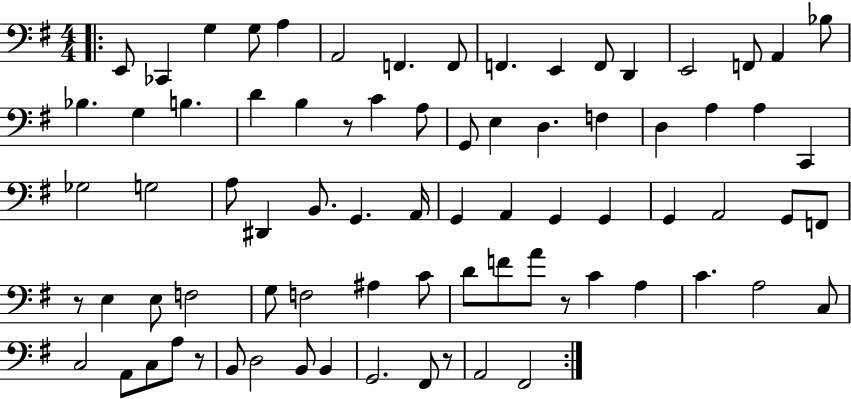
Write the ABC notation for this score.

X:1
T:
M:4/4
L:1/8
K:G clef=bass
|: E,, _C,,2 G,2 G, A,2 | A,,4 =F,,3 =F,, | =F,,3 E,,2 =F,, D,,2 | E,,4 =F,, A,,2 _B, |
_B,3 G,2 =B,3 | D2 B,2 z C2 A, | G,, E,2 D,3 =F,2 | D,2 A,2 A,2 C,,2 |
_G,4 =G,4 | A, ^D,,2 B,,3/2 G,,3 A,,/2 | G,,2 A,,2 G,,2 G,,2 | G,,2 A,,4 G,, =F,, |
z E,2 E, =F,4 | G, =F,4 ^A,2 C | D =F A z C2 A,2 | C3 A,4 C, |
C,4 A,, C, A, z | B,, D,4 B,, B,,2 | G,,6 F,, z | A,,4 F,,4 :|